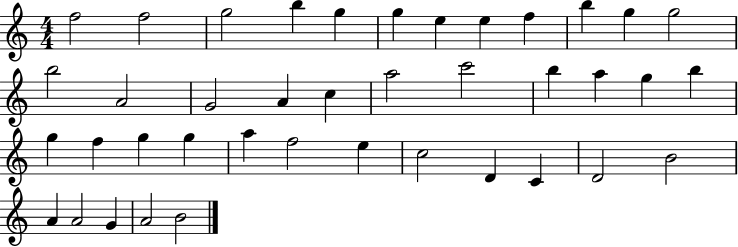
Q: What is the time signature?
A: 4/4